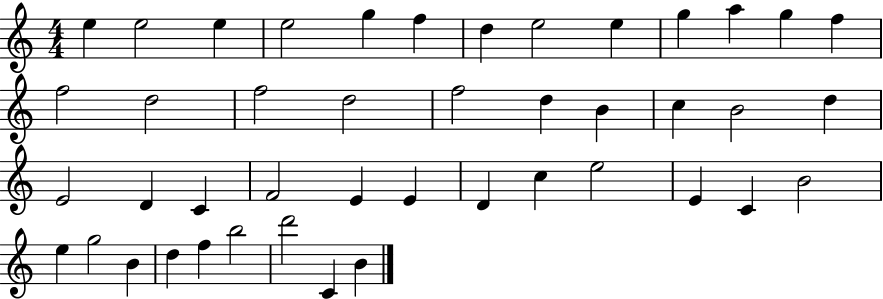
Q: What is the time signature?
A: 4/4